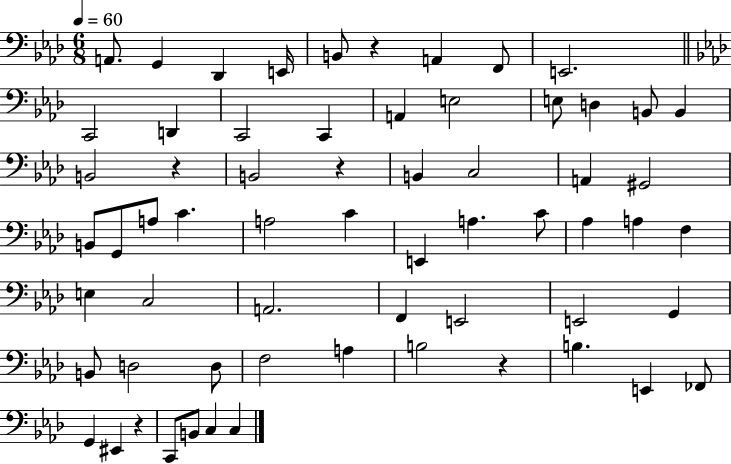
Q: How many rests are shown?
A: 5